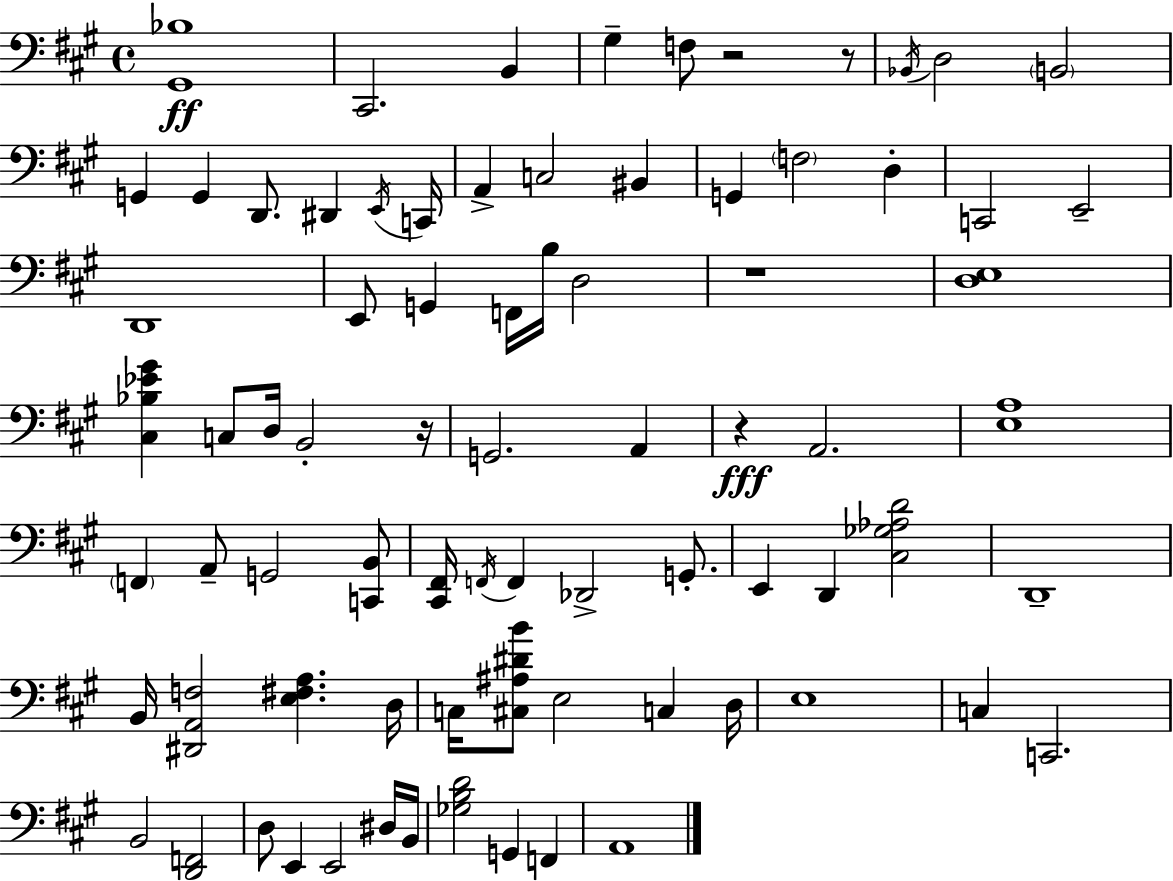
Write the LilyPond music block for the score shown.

{
  \clef bass
  \time 4/4
  \defaultTimeSignature
  \key a \major
  <gis, bes>1\ff | cis,2. b,4 | gis4-- f8 r2 r8 | \acciaccatura { bes,16 } d2 \parenthesize b,2 | \break g,4 g,4 d,8. dis,4 \acciaccatura { e,16 } c,16 | a,4-> c2 bis,4 | g,4 \parenthesize f2 d4-. | c,2 e,2-- | \break d,1 | e,8 g,4 f,16 b16 d2 | r1 | <d e>1 | \break <cis bes ees' gis'>4 c8 d16 b,2-. r16 | g,2. a,4 | r4\fff a,2. | <e a>1 | \break \parenthesize f,4 a,8-- g,2 <c, b,>8 | <cis, fis,>16 \acciaccatura { f,16 } f,4 des,2-> g,8.-. | e,4 d,4 <cis ges aes d'>2 | d,1-- | \break b,16 <dis, a, f>2 <e fis a>4. d16 | c16 <cis ais dis' b'>8 e2 c4 d16 | e1 | c4 c,2. | \break b,2 <d, f,>2 | d8 e,4 e,2 dis16 b,16 | <ges b d'>2 g,4 f,4 | a,1 | \break \bar "|."
}